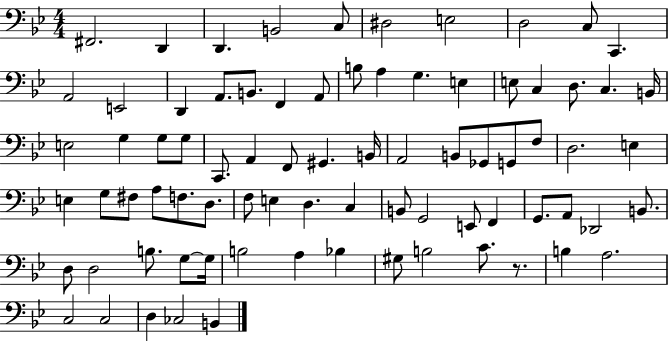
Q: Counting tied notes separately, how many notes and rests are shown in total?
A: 79